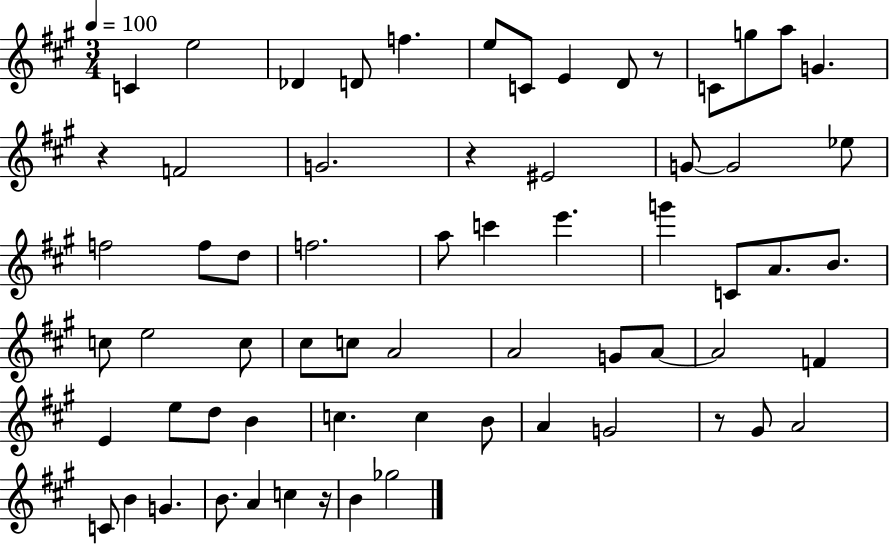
{
  \clef treble
  \numericTimeSignature
  \time 3/4
  \key a \major
  \tempo 4 = 100
  c'4 e''2 | des'4 d'8 f''4. | e''8 c'8 e'4 d'8 r8 | c'8 g''8 a''8 g'4. | \break r4 f'2 | g'2. | r4 eis'2 | g'8~ g'2 ees''8 | \break f''2 f''8 d''8 | f''2. | a''8 c'''4 e'''4. | g'''4 c'8 a'8. b'8. | \break c''8 e''2 c''8 | cis''8 c''8 a'2 | a'2 g'8 a'8~ | a'2 f'4 | \break e'4 e''8 d''8 b'4 | c''4. c''4 b'8 | a'4 g'2 | r8 gis'8 a'2 | \break c'8 b'4 g'4. | b'8. a'4 c''4 r16 | b'4 ges''2 | \bar "|."
}